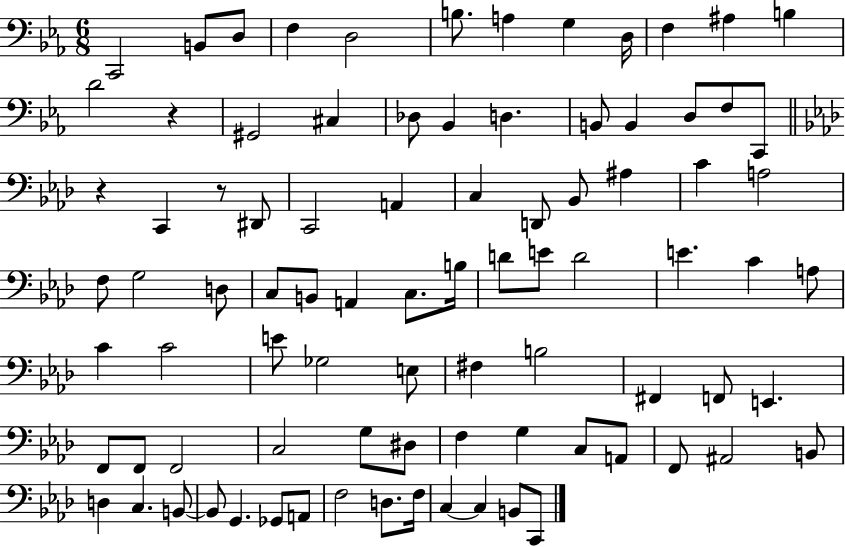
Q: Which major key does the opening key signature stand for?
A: Eb major